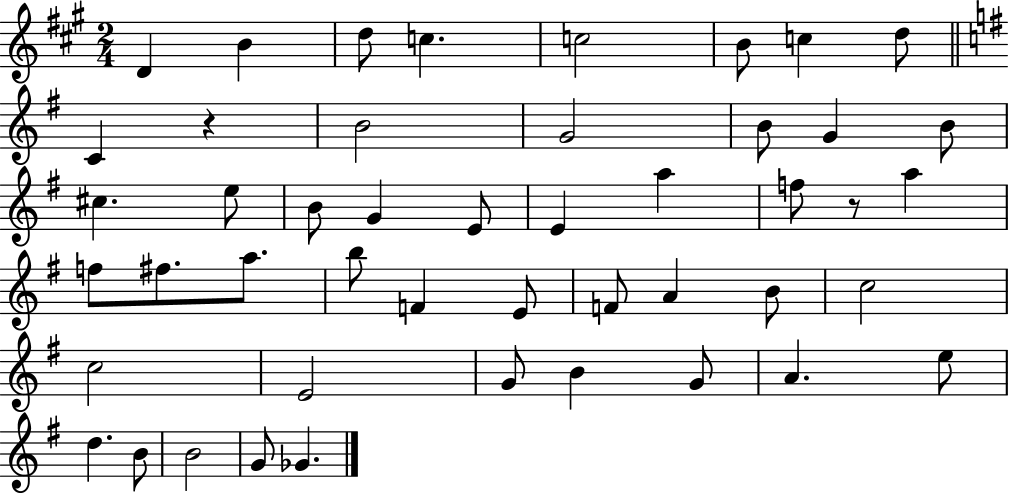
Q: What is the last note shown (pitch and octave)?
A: Gb4